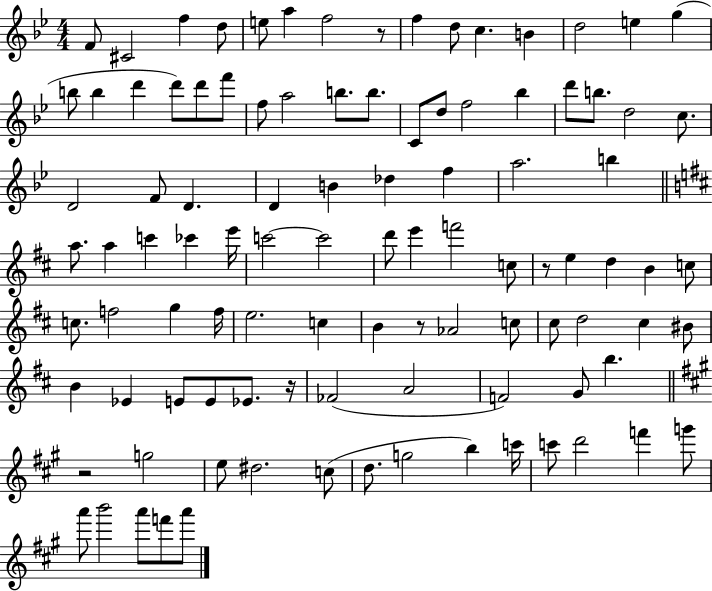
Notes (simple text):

F4/e C#4/h F5/q D5/e E5/e A5/q F5/h R/e F5/q D5/e C5/q. B4/q D5/h E5/q G5/q B5/e B5/q D6/q D6/e D6/e F6/e F5/e A5/h B5/e. B5/e. C4/e D5/e F5/h Bb5/q D6/e B5/e. D5/h C5/e. D4/h F4/e D4/q. D4/q B4/q Db5/q F5/q A5/h. B5/q A5/e. A5/q C6/q Cb6/q E6/s C6/h C6/h D6/e E6/q F6/h C5/e R/e E5/q D5/q B4/q C5/e C5/e. F5/h G5/q F5/s E5/h. C5/q B4/q R/e Ab4/h C5/e C#5/e D5/h C#5/q B#4/e B4/q Eb4/q E4/e E4/e Eb4/e. R/s Fb4/h A4/h F4/h G4/e B5/q. R/h G5/h E5/e D#5/h. C5/e D5/e. G5/h B5/q C6/s C6/e D6/h F6/q G6/e A6/e B6/h A6/e F6/e A6/e